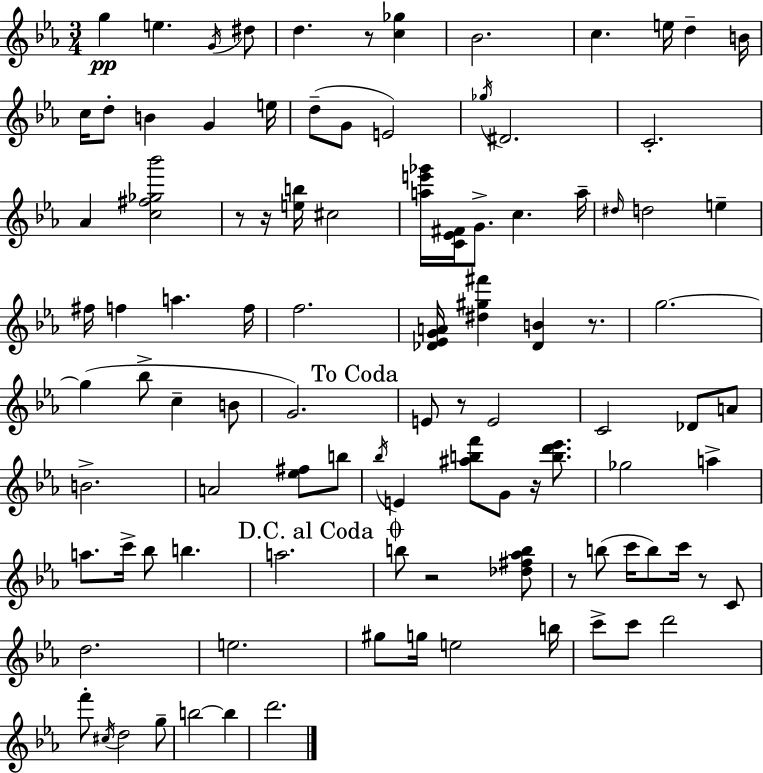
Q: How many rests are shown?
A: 9